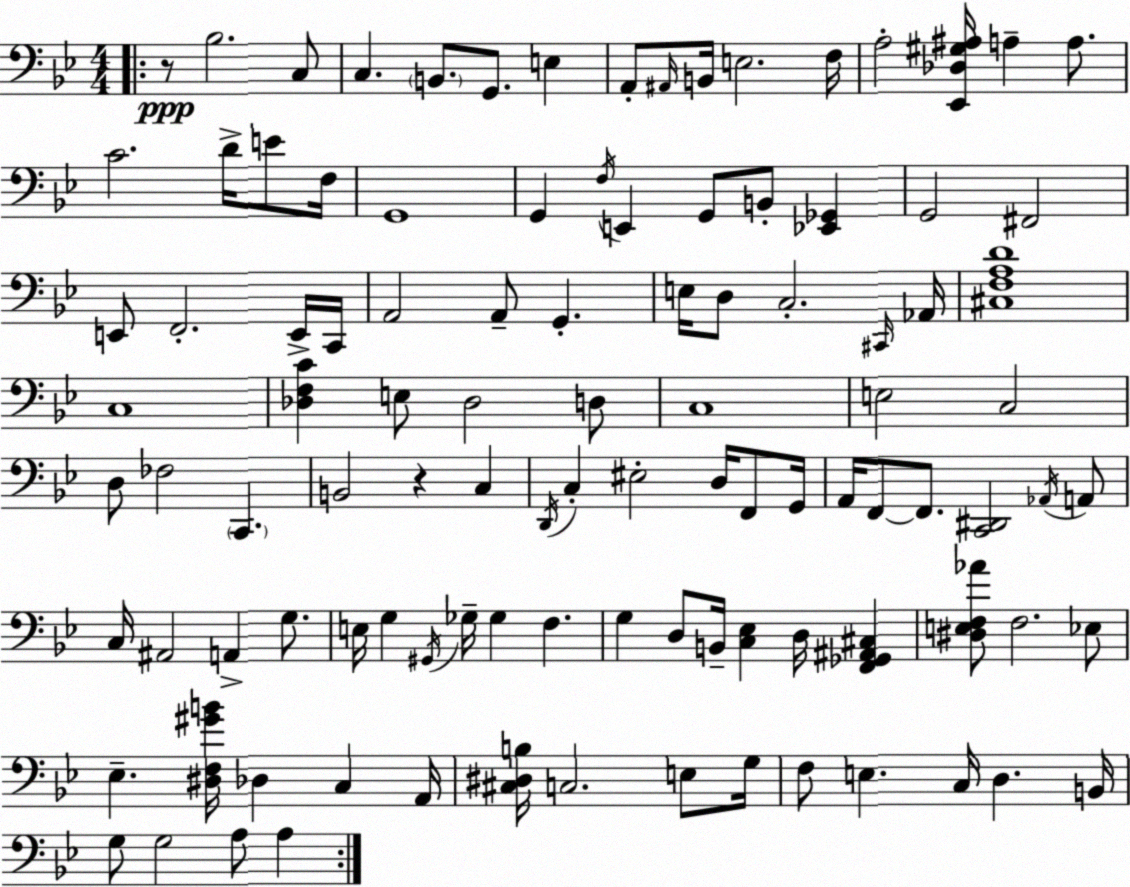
X:1
T:
M:4/4
L:1/8
K:Gm clef=bass
|: !ppp!z B,6 C, | C,3 =B,,3/2 G,,3/2 =E,2 | .A,, {^A,,/2} =B,,/2 =E,6 F,/2 | .A,4 [E,,_D,^G,^A,]/2 !tenuto!=A,2 =A,3/2 |
C6 !accent!D/2 =E F,/2 | G,,8 | G,,2 {/F,/2} =E,,2 G,, .=B,, [_E,,_G,,]2 | G,,4 ^F,,4 |
=E,, .F,,6 !accent!=E,,/2 C,,/2 | A,,4 !tenuto!A,, .G,,3 | =E,/2 D, .C,6 {^C,,/2} _A,,/2 | [^C,F,A,D]8 |
C,8 | [_D,F,C]2 =E, _D,4 =D, | C,8 | =E,4 C,4 |
D, _F,4 C,,3 | =B,,4 z2 C,2 | {/D,,/2} .C,2 .^E,4 D,/2 F,, G,,/2 | A,,/2 F,,- F,,3/2 [C,,^D,,]4 {/_A,,/2} =A,, |
C,/2 ^A,,4 !accent!=A,,2 G,3/2 | =E,/2 G,2 {/^G,,/2} !tenuto!_G,/2 _G,2 F,3 | G,2 D, !tenuto!=B,,/2 [C,E,]2 D,/2 [F,,_G,,^A,,^C,]2 | [^D,=E,F,_A] F,6 _E, |
!tenuto!E,3 [^D,F,^G=B]/2 _D,2 C,2 A,,/2 | [^C,^D,=B,]/2 =C,6 =E, G,/2 | F, =E,3 C,/2 D,3 =B,,/2 | G, G,4 A, A,2 :|